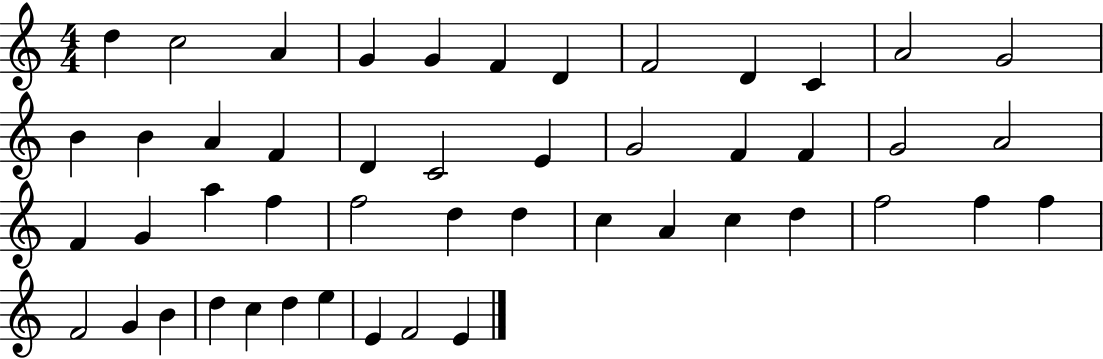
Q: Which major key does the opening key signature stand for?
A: C major